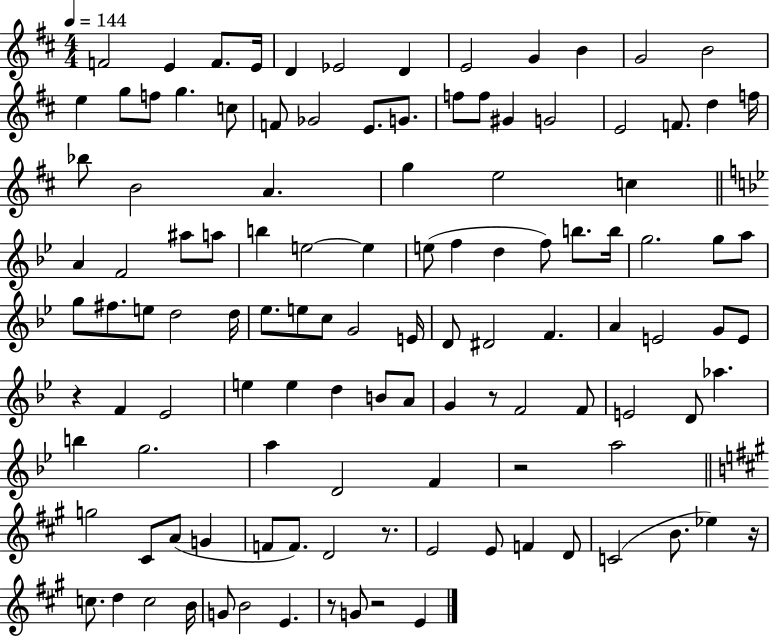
{
  \clef treble
  \numericTimeSignature
  \time 4/4
  \key d \major
  \tempo 4 = 144
  f'2 e'4 f'8. e'16 | d'4 ees'2 d'4 | e'2 g'4 b'4 | g'2 b'2 | \break e''4 g''8 f''8 g''4. c''8 | f'8 ges'2 e'8. g'8. | f''8 f''8 gis'4 g'2 | e'2 f'8. d''4 f''16 | \break bes''8 b'2 a'4. | g''4 e''2 c''4 | \bar "||" \break \key g \minor a'4 f'2 ais''8 a''8 | b''4 e''2~ e''4 | e''8( f''4 d''4 f''8) b''8. b''16 | g''2. g''8 a''8 | \break g''8 fis''8. e''8 d''2 d''16 | ees''8. e''8 c''8 g'2 e'16 | d'8 dis'2 f'4. | a'4 e'2 g'8 e'8 | \break r4 f'4 ees'2 | e''4 e''4 d''4 b'8 a'8 | g'4 r8 f'2 f'8 | e'2 d'8 aes''4. | \break b''4 g''2. | a''4 d'2 f'4 | r2 a''2 | \bar "||" \break \key a \major g''2 cis'8 a'8( g'4 | f'8 f'8.) d'2 r8. | e'2 e'8 f'4 d'8 | c'2( b'8. ees''4) r16 | \break c''8. d''4 c''2 b'16 | g'8 b'2 e'4. | r8 g'8 r2 e'4 | \bar "|."
}